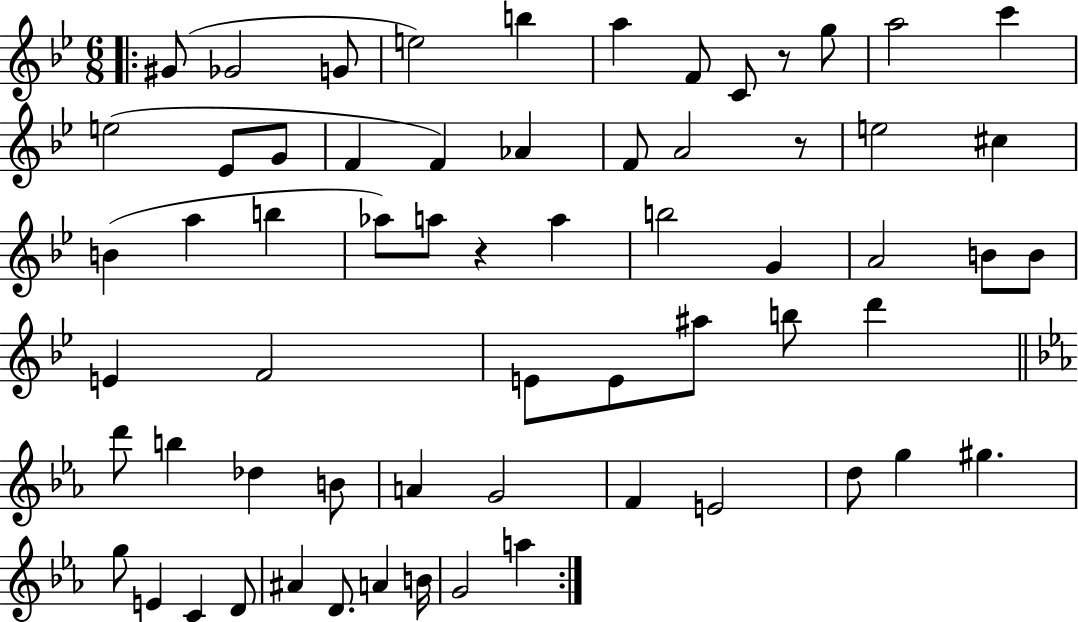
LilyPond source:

{
  \clef treble
  \numericTimeSignature
  \time 6/8
  \key bes \major
  \repeat volta 2 { \bar ".|:" gis'8( ges'2 g'8 | e''2) b''4 | a''4 f'8 c'8 r8 g''8 | a''2 c'''4 | \break e''2( ees'8 g'8 | f'4 f'4) aes'4 | f'8 a'2 r8 | e''2 cis''4 | \break b'4( a''4 b''4 | aes''8) a''8 r4 a''4 | b''2 g'4 | a'2 b'8 b'8 | \break e'4 f'2 | e'8 e'8 ais''8 b''8 d'''4 | \bar "||" \break \key ees \major d'''8 b''4 des''4 b'8 | a'4 g'2 | f'4 e'2 | d''8 g''4 gis''4. | \break g''8 e'4 c'4 d'8 | ais'4 d'8. a'4 b'16 | g'2 a''4 | }
}